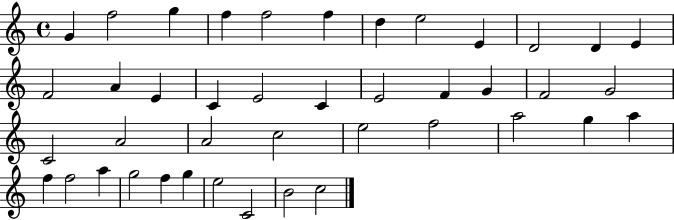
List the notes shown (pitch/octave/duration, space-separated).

G4/q F5/h G5/q F5/q F5/h F5/q D5/q E5/h E4/q D4/h D4/q E4/q F4/h A4/q E4/q C4/q E4/h C4/q E4/h F4/q G4/q F4/h G4/h C4/h A4/h A4/h C5/h E5/h F5/h A5/h G5/q A5/q F5/q F5/h A5/q G5/h F5/q G5/q E5/h C4/h B4/h C5/h